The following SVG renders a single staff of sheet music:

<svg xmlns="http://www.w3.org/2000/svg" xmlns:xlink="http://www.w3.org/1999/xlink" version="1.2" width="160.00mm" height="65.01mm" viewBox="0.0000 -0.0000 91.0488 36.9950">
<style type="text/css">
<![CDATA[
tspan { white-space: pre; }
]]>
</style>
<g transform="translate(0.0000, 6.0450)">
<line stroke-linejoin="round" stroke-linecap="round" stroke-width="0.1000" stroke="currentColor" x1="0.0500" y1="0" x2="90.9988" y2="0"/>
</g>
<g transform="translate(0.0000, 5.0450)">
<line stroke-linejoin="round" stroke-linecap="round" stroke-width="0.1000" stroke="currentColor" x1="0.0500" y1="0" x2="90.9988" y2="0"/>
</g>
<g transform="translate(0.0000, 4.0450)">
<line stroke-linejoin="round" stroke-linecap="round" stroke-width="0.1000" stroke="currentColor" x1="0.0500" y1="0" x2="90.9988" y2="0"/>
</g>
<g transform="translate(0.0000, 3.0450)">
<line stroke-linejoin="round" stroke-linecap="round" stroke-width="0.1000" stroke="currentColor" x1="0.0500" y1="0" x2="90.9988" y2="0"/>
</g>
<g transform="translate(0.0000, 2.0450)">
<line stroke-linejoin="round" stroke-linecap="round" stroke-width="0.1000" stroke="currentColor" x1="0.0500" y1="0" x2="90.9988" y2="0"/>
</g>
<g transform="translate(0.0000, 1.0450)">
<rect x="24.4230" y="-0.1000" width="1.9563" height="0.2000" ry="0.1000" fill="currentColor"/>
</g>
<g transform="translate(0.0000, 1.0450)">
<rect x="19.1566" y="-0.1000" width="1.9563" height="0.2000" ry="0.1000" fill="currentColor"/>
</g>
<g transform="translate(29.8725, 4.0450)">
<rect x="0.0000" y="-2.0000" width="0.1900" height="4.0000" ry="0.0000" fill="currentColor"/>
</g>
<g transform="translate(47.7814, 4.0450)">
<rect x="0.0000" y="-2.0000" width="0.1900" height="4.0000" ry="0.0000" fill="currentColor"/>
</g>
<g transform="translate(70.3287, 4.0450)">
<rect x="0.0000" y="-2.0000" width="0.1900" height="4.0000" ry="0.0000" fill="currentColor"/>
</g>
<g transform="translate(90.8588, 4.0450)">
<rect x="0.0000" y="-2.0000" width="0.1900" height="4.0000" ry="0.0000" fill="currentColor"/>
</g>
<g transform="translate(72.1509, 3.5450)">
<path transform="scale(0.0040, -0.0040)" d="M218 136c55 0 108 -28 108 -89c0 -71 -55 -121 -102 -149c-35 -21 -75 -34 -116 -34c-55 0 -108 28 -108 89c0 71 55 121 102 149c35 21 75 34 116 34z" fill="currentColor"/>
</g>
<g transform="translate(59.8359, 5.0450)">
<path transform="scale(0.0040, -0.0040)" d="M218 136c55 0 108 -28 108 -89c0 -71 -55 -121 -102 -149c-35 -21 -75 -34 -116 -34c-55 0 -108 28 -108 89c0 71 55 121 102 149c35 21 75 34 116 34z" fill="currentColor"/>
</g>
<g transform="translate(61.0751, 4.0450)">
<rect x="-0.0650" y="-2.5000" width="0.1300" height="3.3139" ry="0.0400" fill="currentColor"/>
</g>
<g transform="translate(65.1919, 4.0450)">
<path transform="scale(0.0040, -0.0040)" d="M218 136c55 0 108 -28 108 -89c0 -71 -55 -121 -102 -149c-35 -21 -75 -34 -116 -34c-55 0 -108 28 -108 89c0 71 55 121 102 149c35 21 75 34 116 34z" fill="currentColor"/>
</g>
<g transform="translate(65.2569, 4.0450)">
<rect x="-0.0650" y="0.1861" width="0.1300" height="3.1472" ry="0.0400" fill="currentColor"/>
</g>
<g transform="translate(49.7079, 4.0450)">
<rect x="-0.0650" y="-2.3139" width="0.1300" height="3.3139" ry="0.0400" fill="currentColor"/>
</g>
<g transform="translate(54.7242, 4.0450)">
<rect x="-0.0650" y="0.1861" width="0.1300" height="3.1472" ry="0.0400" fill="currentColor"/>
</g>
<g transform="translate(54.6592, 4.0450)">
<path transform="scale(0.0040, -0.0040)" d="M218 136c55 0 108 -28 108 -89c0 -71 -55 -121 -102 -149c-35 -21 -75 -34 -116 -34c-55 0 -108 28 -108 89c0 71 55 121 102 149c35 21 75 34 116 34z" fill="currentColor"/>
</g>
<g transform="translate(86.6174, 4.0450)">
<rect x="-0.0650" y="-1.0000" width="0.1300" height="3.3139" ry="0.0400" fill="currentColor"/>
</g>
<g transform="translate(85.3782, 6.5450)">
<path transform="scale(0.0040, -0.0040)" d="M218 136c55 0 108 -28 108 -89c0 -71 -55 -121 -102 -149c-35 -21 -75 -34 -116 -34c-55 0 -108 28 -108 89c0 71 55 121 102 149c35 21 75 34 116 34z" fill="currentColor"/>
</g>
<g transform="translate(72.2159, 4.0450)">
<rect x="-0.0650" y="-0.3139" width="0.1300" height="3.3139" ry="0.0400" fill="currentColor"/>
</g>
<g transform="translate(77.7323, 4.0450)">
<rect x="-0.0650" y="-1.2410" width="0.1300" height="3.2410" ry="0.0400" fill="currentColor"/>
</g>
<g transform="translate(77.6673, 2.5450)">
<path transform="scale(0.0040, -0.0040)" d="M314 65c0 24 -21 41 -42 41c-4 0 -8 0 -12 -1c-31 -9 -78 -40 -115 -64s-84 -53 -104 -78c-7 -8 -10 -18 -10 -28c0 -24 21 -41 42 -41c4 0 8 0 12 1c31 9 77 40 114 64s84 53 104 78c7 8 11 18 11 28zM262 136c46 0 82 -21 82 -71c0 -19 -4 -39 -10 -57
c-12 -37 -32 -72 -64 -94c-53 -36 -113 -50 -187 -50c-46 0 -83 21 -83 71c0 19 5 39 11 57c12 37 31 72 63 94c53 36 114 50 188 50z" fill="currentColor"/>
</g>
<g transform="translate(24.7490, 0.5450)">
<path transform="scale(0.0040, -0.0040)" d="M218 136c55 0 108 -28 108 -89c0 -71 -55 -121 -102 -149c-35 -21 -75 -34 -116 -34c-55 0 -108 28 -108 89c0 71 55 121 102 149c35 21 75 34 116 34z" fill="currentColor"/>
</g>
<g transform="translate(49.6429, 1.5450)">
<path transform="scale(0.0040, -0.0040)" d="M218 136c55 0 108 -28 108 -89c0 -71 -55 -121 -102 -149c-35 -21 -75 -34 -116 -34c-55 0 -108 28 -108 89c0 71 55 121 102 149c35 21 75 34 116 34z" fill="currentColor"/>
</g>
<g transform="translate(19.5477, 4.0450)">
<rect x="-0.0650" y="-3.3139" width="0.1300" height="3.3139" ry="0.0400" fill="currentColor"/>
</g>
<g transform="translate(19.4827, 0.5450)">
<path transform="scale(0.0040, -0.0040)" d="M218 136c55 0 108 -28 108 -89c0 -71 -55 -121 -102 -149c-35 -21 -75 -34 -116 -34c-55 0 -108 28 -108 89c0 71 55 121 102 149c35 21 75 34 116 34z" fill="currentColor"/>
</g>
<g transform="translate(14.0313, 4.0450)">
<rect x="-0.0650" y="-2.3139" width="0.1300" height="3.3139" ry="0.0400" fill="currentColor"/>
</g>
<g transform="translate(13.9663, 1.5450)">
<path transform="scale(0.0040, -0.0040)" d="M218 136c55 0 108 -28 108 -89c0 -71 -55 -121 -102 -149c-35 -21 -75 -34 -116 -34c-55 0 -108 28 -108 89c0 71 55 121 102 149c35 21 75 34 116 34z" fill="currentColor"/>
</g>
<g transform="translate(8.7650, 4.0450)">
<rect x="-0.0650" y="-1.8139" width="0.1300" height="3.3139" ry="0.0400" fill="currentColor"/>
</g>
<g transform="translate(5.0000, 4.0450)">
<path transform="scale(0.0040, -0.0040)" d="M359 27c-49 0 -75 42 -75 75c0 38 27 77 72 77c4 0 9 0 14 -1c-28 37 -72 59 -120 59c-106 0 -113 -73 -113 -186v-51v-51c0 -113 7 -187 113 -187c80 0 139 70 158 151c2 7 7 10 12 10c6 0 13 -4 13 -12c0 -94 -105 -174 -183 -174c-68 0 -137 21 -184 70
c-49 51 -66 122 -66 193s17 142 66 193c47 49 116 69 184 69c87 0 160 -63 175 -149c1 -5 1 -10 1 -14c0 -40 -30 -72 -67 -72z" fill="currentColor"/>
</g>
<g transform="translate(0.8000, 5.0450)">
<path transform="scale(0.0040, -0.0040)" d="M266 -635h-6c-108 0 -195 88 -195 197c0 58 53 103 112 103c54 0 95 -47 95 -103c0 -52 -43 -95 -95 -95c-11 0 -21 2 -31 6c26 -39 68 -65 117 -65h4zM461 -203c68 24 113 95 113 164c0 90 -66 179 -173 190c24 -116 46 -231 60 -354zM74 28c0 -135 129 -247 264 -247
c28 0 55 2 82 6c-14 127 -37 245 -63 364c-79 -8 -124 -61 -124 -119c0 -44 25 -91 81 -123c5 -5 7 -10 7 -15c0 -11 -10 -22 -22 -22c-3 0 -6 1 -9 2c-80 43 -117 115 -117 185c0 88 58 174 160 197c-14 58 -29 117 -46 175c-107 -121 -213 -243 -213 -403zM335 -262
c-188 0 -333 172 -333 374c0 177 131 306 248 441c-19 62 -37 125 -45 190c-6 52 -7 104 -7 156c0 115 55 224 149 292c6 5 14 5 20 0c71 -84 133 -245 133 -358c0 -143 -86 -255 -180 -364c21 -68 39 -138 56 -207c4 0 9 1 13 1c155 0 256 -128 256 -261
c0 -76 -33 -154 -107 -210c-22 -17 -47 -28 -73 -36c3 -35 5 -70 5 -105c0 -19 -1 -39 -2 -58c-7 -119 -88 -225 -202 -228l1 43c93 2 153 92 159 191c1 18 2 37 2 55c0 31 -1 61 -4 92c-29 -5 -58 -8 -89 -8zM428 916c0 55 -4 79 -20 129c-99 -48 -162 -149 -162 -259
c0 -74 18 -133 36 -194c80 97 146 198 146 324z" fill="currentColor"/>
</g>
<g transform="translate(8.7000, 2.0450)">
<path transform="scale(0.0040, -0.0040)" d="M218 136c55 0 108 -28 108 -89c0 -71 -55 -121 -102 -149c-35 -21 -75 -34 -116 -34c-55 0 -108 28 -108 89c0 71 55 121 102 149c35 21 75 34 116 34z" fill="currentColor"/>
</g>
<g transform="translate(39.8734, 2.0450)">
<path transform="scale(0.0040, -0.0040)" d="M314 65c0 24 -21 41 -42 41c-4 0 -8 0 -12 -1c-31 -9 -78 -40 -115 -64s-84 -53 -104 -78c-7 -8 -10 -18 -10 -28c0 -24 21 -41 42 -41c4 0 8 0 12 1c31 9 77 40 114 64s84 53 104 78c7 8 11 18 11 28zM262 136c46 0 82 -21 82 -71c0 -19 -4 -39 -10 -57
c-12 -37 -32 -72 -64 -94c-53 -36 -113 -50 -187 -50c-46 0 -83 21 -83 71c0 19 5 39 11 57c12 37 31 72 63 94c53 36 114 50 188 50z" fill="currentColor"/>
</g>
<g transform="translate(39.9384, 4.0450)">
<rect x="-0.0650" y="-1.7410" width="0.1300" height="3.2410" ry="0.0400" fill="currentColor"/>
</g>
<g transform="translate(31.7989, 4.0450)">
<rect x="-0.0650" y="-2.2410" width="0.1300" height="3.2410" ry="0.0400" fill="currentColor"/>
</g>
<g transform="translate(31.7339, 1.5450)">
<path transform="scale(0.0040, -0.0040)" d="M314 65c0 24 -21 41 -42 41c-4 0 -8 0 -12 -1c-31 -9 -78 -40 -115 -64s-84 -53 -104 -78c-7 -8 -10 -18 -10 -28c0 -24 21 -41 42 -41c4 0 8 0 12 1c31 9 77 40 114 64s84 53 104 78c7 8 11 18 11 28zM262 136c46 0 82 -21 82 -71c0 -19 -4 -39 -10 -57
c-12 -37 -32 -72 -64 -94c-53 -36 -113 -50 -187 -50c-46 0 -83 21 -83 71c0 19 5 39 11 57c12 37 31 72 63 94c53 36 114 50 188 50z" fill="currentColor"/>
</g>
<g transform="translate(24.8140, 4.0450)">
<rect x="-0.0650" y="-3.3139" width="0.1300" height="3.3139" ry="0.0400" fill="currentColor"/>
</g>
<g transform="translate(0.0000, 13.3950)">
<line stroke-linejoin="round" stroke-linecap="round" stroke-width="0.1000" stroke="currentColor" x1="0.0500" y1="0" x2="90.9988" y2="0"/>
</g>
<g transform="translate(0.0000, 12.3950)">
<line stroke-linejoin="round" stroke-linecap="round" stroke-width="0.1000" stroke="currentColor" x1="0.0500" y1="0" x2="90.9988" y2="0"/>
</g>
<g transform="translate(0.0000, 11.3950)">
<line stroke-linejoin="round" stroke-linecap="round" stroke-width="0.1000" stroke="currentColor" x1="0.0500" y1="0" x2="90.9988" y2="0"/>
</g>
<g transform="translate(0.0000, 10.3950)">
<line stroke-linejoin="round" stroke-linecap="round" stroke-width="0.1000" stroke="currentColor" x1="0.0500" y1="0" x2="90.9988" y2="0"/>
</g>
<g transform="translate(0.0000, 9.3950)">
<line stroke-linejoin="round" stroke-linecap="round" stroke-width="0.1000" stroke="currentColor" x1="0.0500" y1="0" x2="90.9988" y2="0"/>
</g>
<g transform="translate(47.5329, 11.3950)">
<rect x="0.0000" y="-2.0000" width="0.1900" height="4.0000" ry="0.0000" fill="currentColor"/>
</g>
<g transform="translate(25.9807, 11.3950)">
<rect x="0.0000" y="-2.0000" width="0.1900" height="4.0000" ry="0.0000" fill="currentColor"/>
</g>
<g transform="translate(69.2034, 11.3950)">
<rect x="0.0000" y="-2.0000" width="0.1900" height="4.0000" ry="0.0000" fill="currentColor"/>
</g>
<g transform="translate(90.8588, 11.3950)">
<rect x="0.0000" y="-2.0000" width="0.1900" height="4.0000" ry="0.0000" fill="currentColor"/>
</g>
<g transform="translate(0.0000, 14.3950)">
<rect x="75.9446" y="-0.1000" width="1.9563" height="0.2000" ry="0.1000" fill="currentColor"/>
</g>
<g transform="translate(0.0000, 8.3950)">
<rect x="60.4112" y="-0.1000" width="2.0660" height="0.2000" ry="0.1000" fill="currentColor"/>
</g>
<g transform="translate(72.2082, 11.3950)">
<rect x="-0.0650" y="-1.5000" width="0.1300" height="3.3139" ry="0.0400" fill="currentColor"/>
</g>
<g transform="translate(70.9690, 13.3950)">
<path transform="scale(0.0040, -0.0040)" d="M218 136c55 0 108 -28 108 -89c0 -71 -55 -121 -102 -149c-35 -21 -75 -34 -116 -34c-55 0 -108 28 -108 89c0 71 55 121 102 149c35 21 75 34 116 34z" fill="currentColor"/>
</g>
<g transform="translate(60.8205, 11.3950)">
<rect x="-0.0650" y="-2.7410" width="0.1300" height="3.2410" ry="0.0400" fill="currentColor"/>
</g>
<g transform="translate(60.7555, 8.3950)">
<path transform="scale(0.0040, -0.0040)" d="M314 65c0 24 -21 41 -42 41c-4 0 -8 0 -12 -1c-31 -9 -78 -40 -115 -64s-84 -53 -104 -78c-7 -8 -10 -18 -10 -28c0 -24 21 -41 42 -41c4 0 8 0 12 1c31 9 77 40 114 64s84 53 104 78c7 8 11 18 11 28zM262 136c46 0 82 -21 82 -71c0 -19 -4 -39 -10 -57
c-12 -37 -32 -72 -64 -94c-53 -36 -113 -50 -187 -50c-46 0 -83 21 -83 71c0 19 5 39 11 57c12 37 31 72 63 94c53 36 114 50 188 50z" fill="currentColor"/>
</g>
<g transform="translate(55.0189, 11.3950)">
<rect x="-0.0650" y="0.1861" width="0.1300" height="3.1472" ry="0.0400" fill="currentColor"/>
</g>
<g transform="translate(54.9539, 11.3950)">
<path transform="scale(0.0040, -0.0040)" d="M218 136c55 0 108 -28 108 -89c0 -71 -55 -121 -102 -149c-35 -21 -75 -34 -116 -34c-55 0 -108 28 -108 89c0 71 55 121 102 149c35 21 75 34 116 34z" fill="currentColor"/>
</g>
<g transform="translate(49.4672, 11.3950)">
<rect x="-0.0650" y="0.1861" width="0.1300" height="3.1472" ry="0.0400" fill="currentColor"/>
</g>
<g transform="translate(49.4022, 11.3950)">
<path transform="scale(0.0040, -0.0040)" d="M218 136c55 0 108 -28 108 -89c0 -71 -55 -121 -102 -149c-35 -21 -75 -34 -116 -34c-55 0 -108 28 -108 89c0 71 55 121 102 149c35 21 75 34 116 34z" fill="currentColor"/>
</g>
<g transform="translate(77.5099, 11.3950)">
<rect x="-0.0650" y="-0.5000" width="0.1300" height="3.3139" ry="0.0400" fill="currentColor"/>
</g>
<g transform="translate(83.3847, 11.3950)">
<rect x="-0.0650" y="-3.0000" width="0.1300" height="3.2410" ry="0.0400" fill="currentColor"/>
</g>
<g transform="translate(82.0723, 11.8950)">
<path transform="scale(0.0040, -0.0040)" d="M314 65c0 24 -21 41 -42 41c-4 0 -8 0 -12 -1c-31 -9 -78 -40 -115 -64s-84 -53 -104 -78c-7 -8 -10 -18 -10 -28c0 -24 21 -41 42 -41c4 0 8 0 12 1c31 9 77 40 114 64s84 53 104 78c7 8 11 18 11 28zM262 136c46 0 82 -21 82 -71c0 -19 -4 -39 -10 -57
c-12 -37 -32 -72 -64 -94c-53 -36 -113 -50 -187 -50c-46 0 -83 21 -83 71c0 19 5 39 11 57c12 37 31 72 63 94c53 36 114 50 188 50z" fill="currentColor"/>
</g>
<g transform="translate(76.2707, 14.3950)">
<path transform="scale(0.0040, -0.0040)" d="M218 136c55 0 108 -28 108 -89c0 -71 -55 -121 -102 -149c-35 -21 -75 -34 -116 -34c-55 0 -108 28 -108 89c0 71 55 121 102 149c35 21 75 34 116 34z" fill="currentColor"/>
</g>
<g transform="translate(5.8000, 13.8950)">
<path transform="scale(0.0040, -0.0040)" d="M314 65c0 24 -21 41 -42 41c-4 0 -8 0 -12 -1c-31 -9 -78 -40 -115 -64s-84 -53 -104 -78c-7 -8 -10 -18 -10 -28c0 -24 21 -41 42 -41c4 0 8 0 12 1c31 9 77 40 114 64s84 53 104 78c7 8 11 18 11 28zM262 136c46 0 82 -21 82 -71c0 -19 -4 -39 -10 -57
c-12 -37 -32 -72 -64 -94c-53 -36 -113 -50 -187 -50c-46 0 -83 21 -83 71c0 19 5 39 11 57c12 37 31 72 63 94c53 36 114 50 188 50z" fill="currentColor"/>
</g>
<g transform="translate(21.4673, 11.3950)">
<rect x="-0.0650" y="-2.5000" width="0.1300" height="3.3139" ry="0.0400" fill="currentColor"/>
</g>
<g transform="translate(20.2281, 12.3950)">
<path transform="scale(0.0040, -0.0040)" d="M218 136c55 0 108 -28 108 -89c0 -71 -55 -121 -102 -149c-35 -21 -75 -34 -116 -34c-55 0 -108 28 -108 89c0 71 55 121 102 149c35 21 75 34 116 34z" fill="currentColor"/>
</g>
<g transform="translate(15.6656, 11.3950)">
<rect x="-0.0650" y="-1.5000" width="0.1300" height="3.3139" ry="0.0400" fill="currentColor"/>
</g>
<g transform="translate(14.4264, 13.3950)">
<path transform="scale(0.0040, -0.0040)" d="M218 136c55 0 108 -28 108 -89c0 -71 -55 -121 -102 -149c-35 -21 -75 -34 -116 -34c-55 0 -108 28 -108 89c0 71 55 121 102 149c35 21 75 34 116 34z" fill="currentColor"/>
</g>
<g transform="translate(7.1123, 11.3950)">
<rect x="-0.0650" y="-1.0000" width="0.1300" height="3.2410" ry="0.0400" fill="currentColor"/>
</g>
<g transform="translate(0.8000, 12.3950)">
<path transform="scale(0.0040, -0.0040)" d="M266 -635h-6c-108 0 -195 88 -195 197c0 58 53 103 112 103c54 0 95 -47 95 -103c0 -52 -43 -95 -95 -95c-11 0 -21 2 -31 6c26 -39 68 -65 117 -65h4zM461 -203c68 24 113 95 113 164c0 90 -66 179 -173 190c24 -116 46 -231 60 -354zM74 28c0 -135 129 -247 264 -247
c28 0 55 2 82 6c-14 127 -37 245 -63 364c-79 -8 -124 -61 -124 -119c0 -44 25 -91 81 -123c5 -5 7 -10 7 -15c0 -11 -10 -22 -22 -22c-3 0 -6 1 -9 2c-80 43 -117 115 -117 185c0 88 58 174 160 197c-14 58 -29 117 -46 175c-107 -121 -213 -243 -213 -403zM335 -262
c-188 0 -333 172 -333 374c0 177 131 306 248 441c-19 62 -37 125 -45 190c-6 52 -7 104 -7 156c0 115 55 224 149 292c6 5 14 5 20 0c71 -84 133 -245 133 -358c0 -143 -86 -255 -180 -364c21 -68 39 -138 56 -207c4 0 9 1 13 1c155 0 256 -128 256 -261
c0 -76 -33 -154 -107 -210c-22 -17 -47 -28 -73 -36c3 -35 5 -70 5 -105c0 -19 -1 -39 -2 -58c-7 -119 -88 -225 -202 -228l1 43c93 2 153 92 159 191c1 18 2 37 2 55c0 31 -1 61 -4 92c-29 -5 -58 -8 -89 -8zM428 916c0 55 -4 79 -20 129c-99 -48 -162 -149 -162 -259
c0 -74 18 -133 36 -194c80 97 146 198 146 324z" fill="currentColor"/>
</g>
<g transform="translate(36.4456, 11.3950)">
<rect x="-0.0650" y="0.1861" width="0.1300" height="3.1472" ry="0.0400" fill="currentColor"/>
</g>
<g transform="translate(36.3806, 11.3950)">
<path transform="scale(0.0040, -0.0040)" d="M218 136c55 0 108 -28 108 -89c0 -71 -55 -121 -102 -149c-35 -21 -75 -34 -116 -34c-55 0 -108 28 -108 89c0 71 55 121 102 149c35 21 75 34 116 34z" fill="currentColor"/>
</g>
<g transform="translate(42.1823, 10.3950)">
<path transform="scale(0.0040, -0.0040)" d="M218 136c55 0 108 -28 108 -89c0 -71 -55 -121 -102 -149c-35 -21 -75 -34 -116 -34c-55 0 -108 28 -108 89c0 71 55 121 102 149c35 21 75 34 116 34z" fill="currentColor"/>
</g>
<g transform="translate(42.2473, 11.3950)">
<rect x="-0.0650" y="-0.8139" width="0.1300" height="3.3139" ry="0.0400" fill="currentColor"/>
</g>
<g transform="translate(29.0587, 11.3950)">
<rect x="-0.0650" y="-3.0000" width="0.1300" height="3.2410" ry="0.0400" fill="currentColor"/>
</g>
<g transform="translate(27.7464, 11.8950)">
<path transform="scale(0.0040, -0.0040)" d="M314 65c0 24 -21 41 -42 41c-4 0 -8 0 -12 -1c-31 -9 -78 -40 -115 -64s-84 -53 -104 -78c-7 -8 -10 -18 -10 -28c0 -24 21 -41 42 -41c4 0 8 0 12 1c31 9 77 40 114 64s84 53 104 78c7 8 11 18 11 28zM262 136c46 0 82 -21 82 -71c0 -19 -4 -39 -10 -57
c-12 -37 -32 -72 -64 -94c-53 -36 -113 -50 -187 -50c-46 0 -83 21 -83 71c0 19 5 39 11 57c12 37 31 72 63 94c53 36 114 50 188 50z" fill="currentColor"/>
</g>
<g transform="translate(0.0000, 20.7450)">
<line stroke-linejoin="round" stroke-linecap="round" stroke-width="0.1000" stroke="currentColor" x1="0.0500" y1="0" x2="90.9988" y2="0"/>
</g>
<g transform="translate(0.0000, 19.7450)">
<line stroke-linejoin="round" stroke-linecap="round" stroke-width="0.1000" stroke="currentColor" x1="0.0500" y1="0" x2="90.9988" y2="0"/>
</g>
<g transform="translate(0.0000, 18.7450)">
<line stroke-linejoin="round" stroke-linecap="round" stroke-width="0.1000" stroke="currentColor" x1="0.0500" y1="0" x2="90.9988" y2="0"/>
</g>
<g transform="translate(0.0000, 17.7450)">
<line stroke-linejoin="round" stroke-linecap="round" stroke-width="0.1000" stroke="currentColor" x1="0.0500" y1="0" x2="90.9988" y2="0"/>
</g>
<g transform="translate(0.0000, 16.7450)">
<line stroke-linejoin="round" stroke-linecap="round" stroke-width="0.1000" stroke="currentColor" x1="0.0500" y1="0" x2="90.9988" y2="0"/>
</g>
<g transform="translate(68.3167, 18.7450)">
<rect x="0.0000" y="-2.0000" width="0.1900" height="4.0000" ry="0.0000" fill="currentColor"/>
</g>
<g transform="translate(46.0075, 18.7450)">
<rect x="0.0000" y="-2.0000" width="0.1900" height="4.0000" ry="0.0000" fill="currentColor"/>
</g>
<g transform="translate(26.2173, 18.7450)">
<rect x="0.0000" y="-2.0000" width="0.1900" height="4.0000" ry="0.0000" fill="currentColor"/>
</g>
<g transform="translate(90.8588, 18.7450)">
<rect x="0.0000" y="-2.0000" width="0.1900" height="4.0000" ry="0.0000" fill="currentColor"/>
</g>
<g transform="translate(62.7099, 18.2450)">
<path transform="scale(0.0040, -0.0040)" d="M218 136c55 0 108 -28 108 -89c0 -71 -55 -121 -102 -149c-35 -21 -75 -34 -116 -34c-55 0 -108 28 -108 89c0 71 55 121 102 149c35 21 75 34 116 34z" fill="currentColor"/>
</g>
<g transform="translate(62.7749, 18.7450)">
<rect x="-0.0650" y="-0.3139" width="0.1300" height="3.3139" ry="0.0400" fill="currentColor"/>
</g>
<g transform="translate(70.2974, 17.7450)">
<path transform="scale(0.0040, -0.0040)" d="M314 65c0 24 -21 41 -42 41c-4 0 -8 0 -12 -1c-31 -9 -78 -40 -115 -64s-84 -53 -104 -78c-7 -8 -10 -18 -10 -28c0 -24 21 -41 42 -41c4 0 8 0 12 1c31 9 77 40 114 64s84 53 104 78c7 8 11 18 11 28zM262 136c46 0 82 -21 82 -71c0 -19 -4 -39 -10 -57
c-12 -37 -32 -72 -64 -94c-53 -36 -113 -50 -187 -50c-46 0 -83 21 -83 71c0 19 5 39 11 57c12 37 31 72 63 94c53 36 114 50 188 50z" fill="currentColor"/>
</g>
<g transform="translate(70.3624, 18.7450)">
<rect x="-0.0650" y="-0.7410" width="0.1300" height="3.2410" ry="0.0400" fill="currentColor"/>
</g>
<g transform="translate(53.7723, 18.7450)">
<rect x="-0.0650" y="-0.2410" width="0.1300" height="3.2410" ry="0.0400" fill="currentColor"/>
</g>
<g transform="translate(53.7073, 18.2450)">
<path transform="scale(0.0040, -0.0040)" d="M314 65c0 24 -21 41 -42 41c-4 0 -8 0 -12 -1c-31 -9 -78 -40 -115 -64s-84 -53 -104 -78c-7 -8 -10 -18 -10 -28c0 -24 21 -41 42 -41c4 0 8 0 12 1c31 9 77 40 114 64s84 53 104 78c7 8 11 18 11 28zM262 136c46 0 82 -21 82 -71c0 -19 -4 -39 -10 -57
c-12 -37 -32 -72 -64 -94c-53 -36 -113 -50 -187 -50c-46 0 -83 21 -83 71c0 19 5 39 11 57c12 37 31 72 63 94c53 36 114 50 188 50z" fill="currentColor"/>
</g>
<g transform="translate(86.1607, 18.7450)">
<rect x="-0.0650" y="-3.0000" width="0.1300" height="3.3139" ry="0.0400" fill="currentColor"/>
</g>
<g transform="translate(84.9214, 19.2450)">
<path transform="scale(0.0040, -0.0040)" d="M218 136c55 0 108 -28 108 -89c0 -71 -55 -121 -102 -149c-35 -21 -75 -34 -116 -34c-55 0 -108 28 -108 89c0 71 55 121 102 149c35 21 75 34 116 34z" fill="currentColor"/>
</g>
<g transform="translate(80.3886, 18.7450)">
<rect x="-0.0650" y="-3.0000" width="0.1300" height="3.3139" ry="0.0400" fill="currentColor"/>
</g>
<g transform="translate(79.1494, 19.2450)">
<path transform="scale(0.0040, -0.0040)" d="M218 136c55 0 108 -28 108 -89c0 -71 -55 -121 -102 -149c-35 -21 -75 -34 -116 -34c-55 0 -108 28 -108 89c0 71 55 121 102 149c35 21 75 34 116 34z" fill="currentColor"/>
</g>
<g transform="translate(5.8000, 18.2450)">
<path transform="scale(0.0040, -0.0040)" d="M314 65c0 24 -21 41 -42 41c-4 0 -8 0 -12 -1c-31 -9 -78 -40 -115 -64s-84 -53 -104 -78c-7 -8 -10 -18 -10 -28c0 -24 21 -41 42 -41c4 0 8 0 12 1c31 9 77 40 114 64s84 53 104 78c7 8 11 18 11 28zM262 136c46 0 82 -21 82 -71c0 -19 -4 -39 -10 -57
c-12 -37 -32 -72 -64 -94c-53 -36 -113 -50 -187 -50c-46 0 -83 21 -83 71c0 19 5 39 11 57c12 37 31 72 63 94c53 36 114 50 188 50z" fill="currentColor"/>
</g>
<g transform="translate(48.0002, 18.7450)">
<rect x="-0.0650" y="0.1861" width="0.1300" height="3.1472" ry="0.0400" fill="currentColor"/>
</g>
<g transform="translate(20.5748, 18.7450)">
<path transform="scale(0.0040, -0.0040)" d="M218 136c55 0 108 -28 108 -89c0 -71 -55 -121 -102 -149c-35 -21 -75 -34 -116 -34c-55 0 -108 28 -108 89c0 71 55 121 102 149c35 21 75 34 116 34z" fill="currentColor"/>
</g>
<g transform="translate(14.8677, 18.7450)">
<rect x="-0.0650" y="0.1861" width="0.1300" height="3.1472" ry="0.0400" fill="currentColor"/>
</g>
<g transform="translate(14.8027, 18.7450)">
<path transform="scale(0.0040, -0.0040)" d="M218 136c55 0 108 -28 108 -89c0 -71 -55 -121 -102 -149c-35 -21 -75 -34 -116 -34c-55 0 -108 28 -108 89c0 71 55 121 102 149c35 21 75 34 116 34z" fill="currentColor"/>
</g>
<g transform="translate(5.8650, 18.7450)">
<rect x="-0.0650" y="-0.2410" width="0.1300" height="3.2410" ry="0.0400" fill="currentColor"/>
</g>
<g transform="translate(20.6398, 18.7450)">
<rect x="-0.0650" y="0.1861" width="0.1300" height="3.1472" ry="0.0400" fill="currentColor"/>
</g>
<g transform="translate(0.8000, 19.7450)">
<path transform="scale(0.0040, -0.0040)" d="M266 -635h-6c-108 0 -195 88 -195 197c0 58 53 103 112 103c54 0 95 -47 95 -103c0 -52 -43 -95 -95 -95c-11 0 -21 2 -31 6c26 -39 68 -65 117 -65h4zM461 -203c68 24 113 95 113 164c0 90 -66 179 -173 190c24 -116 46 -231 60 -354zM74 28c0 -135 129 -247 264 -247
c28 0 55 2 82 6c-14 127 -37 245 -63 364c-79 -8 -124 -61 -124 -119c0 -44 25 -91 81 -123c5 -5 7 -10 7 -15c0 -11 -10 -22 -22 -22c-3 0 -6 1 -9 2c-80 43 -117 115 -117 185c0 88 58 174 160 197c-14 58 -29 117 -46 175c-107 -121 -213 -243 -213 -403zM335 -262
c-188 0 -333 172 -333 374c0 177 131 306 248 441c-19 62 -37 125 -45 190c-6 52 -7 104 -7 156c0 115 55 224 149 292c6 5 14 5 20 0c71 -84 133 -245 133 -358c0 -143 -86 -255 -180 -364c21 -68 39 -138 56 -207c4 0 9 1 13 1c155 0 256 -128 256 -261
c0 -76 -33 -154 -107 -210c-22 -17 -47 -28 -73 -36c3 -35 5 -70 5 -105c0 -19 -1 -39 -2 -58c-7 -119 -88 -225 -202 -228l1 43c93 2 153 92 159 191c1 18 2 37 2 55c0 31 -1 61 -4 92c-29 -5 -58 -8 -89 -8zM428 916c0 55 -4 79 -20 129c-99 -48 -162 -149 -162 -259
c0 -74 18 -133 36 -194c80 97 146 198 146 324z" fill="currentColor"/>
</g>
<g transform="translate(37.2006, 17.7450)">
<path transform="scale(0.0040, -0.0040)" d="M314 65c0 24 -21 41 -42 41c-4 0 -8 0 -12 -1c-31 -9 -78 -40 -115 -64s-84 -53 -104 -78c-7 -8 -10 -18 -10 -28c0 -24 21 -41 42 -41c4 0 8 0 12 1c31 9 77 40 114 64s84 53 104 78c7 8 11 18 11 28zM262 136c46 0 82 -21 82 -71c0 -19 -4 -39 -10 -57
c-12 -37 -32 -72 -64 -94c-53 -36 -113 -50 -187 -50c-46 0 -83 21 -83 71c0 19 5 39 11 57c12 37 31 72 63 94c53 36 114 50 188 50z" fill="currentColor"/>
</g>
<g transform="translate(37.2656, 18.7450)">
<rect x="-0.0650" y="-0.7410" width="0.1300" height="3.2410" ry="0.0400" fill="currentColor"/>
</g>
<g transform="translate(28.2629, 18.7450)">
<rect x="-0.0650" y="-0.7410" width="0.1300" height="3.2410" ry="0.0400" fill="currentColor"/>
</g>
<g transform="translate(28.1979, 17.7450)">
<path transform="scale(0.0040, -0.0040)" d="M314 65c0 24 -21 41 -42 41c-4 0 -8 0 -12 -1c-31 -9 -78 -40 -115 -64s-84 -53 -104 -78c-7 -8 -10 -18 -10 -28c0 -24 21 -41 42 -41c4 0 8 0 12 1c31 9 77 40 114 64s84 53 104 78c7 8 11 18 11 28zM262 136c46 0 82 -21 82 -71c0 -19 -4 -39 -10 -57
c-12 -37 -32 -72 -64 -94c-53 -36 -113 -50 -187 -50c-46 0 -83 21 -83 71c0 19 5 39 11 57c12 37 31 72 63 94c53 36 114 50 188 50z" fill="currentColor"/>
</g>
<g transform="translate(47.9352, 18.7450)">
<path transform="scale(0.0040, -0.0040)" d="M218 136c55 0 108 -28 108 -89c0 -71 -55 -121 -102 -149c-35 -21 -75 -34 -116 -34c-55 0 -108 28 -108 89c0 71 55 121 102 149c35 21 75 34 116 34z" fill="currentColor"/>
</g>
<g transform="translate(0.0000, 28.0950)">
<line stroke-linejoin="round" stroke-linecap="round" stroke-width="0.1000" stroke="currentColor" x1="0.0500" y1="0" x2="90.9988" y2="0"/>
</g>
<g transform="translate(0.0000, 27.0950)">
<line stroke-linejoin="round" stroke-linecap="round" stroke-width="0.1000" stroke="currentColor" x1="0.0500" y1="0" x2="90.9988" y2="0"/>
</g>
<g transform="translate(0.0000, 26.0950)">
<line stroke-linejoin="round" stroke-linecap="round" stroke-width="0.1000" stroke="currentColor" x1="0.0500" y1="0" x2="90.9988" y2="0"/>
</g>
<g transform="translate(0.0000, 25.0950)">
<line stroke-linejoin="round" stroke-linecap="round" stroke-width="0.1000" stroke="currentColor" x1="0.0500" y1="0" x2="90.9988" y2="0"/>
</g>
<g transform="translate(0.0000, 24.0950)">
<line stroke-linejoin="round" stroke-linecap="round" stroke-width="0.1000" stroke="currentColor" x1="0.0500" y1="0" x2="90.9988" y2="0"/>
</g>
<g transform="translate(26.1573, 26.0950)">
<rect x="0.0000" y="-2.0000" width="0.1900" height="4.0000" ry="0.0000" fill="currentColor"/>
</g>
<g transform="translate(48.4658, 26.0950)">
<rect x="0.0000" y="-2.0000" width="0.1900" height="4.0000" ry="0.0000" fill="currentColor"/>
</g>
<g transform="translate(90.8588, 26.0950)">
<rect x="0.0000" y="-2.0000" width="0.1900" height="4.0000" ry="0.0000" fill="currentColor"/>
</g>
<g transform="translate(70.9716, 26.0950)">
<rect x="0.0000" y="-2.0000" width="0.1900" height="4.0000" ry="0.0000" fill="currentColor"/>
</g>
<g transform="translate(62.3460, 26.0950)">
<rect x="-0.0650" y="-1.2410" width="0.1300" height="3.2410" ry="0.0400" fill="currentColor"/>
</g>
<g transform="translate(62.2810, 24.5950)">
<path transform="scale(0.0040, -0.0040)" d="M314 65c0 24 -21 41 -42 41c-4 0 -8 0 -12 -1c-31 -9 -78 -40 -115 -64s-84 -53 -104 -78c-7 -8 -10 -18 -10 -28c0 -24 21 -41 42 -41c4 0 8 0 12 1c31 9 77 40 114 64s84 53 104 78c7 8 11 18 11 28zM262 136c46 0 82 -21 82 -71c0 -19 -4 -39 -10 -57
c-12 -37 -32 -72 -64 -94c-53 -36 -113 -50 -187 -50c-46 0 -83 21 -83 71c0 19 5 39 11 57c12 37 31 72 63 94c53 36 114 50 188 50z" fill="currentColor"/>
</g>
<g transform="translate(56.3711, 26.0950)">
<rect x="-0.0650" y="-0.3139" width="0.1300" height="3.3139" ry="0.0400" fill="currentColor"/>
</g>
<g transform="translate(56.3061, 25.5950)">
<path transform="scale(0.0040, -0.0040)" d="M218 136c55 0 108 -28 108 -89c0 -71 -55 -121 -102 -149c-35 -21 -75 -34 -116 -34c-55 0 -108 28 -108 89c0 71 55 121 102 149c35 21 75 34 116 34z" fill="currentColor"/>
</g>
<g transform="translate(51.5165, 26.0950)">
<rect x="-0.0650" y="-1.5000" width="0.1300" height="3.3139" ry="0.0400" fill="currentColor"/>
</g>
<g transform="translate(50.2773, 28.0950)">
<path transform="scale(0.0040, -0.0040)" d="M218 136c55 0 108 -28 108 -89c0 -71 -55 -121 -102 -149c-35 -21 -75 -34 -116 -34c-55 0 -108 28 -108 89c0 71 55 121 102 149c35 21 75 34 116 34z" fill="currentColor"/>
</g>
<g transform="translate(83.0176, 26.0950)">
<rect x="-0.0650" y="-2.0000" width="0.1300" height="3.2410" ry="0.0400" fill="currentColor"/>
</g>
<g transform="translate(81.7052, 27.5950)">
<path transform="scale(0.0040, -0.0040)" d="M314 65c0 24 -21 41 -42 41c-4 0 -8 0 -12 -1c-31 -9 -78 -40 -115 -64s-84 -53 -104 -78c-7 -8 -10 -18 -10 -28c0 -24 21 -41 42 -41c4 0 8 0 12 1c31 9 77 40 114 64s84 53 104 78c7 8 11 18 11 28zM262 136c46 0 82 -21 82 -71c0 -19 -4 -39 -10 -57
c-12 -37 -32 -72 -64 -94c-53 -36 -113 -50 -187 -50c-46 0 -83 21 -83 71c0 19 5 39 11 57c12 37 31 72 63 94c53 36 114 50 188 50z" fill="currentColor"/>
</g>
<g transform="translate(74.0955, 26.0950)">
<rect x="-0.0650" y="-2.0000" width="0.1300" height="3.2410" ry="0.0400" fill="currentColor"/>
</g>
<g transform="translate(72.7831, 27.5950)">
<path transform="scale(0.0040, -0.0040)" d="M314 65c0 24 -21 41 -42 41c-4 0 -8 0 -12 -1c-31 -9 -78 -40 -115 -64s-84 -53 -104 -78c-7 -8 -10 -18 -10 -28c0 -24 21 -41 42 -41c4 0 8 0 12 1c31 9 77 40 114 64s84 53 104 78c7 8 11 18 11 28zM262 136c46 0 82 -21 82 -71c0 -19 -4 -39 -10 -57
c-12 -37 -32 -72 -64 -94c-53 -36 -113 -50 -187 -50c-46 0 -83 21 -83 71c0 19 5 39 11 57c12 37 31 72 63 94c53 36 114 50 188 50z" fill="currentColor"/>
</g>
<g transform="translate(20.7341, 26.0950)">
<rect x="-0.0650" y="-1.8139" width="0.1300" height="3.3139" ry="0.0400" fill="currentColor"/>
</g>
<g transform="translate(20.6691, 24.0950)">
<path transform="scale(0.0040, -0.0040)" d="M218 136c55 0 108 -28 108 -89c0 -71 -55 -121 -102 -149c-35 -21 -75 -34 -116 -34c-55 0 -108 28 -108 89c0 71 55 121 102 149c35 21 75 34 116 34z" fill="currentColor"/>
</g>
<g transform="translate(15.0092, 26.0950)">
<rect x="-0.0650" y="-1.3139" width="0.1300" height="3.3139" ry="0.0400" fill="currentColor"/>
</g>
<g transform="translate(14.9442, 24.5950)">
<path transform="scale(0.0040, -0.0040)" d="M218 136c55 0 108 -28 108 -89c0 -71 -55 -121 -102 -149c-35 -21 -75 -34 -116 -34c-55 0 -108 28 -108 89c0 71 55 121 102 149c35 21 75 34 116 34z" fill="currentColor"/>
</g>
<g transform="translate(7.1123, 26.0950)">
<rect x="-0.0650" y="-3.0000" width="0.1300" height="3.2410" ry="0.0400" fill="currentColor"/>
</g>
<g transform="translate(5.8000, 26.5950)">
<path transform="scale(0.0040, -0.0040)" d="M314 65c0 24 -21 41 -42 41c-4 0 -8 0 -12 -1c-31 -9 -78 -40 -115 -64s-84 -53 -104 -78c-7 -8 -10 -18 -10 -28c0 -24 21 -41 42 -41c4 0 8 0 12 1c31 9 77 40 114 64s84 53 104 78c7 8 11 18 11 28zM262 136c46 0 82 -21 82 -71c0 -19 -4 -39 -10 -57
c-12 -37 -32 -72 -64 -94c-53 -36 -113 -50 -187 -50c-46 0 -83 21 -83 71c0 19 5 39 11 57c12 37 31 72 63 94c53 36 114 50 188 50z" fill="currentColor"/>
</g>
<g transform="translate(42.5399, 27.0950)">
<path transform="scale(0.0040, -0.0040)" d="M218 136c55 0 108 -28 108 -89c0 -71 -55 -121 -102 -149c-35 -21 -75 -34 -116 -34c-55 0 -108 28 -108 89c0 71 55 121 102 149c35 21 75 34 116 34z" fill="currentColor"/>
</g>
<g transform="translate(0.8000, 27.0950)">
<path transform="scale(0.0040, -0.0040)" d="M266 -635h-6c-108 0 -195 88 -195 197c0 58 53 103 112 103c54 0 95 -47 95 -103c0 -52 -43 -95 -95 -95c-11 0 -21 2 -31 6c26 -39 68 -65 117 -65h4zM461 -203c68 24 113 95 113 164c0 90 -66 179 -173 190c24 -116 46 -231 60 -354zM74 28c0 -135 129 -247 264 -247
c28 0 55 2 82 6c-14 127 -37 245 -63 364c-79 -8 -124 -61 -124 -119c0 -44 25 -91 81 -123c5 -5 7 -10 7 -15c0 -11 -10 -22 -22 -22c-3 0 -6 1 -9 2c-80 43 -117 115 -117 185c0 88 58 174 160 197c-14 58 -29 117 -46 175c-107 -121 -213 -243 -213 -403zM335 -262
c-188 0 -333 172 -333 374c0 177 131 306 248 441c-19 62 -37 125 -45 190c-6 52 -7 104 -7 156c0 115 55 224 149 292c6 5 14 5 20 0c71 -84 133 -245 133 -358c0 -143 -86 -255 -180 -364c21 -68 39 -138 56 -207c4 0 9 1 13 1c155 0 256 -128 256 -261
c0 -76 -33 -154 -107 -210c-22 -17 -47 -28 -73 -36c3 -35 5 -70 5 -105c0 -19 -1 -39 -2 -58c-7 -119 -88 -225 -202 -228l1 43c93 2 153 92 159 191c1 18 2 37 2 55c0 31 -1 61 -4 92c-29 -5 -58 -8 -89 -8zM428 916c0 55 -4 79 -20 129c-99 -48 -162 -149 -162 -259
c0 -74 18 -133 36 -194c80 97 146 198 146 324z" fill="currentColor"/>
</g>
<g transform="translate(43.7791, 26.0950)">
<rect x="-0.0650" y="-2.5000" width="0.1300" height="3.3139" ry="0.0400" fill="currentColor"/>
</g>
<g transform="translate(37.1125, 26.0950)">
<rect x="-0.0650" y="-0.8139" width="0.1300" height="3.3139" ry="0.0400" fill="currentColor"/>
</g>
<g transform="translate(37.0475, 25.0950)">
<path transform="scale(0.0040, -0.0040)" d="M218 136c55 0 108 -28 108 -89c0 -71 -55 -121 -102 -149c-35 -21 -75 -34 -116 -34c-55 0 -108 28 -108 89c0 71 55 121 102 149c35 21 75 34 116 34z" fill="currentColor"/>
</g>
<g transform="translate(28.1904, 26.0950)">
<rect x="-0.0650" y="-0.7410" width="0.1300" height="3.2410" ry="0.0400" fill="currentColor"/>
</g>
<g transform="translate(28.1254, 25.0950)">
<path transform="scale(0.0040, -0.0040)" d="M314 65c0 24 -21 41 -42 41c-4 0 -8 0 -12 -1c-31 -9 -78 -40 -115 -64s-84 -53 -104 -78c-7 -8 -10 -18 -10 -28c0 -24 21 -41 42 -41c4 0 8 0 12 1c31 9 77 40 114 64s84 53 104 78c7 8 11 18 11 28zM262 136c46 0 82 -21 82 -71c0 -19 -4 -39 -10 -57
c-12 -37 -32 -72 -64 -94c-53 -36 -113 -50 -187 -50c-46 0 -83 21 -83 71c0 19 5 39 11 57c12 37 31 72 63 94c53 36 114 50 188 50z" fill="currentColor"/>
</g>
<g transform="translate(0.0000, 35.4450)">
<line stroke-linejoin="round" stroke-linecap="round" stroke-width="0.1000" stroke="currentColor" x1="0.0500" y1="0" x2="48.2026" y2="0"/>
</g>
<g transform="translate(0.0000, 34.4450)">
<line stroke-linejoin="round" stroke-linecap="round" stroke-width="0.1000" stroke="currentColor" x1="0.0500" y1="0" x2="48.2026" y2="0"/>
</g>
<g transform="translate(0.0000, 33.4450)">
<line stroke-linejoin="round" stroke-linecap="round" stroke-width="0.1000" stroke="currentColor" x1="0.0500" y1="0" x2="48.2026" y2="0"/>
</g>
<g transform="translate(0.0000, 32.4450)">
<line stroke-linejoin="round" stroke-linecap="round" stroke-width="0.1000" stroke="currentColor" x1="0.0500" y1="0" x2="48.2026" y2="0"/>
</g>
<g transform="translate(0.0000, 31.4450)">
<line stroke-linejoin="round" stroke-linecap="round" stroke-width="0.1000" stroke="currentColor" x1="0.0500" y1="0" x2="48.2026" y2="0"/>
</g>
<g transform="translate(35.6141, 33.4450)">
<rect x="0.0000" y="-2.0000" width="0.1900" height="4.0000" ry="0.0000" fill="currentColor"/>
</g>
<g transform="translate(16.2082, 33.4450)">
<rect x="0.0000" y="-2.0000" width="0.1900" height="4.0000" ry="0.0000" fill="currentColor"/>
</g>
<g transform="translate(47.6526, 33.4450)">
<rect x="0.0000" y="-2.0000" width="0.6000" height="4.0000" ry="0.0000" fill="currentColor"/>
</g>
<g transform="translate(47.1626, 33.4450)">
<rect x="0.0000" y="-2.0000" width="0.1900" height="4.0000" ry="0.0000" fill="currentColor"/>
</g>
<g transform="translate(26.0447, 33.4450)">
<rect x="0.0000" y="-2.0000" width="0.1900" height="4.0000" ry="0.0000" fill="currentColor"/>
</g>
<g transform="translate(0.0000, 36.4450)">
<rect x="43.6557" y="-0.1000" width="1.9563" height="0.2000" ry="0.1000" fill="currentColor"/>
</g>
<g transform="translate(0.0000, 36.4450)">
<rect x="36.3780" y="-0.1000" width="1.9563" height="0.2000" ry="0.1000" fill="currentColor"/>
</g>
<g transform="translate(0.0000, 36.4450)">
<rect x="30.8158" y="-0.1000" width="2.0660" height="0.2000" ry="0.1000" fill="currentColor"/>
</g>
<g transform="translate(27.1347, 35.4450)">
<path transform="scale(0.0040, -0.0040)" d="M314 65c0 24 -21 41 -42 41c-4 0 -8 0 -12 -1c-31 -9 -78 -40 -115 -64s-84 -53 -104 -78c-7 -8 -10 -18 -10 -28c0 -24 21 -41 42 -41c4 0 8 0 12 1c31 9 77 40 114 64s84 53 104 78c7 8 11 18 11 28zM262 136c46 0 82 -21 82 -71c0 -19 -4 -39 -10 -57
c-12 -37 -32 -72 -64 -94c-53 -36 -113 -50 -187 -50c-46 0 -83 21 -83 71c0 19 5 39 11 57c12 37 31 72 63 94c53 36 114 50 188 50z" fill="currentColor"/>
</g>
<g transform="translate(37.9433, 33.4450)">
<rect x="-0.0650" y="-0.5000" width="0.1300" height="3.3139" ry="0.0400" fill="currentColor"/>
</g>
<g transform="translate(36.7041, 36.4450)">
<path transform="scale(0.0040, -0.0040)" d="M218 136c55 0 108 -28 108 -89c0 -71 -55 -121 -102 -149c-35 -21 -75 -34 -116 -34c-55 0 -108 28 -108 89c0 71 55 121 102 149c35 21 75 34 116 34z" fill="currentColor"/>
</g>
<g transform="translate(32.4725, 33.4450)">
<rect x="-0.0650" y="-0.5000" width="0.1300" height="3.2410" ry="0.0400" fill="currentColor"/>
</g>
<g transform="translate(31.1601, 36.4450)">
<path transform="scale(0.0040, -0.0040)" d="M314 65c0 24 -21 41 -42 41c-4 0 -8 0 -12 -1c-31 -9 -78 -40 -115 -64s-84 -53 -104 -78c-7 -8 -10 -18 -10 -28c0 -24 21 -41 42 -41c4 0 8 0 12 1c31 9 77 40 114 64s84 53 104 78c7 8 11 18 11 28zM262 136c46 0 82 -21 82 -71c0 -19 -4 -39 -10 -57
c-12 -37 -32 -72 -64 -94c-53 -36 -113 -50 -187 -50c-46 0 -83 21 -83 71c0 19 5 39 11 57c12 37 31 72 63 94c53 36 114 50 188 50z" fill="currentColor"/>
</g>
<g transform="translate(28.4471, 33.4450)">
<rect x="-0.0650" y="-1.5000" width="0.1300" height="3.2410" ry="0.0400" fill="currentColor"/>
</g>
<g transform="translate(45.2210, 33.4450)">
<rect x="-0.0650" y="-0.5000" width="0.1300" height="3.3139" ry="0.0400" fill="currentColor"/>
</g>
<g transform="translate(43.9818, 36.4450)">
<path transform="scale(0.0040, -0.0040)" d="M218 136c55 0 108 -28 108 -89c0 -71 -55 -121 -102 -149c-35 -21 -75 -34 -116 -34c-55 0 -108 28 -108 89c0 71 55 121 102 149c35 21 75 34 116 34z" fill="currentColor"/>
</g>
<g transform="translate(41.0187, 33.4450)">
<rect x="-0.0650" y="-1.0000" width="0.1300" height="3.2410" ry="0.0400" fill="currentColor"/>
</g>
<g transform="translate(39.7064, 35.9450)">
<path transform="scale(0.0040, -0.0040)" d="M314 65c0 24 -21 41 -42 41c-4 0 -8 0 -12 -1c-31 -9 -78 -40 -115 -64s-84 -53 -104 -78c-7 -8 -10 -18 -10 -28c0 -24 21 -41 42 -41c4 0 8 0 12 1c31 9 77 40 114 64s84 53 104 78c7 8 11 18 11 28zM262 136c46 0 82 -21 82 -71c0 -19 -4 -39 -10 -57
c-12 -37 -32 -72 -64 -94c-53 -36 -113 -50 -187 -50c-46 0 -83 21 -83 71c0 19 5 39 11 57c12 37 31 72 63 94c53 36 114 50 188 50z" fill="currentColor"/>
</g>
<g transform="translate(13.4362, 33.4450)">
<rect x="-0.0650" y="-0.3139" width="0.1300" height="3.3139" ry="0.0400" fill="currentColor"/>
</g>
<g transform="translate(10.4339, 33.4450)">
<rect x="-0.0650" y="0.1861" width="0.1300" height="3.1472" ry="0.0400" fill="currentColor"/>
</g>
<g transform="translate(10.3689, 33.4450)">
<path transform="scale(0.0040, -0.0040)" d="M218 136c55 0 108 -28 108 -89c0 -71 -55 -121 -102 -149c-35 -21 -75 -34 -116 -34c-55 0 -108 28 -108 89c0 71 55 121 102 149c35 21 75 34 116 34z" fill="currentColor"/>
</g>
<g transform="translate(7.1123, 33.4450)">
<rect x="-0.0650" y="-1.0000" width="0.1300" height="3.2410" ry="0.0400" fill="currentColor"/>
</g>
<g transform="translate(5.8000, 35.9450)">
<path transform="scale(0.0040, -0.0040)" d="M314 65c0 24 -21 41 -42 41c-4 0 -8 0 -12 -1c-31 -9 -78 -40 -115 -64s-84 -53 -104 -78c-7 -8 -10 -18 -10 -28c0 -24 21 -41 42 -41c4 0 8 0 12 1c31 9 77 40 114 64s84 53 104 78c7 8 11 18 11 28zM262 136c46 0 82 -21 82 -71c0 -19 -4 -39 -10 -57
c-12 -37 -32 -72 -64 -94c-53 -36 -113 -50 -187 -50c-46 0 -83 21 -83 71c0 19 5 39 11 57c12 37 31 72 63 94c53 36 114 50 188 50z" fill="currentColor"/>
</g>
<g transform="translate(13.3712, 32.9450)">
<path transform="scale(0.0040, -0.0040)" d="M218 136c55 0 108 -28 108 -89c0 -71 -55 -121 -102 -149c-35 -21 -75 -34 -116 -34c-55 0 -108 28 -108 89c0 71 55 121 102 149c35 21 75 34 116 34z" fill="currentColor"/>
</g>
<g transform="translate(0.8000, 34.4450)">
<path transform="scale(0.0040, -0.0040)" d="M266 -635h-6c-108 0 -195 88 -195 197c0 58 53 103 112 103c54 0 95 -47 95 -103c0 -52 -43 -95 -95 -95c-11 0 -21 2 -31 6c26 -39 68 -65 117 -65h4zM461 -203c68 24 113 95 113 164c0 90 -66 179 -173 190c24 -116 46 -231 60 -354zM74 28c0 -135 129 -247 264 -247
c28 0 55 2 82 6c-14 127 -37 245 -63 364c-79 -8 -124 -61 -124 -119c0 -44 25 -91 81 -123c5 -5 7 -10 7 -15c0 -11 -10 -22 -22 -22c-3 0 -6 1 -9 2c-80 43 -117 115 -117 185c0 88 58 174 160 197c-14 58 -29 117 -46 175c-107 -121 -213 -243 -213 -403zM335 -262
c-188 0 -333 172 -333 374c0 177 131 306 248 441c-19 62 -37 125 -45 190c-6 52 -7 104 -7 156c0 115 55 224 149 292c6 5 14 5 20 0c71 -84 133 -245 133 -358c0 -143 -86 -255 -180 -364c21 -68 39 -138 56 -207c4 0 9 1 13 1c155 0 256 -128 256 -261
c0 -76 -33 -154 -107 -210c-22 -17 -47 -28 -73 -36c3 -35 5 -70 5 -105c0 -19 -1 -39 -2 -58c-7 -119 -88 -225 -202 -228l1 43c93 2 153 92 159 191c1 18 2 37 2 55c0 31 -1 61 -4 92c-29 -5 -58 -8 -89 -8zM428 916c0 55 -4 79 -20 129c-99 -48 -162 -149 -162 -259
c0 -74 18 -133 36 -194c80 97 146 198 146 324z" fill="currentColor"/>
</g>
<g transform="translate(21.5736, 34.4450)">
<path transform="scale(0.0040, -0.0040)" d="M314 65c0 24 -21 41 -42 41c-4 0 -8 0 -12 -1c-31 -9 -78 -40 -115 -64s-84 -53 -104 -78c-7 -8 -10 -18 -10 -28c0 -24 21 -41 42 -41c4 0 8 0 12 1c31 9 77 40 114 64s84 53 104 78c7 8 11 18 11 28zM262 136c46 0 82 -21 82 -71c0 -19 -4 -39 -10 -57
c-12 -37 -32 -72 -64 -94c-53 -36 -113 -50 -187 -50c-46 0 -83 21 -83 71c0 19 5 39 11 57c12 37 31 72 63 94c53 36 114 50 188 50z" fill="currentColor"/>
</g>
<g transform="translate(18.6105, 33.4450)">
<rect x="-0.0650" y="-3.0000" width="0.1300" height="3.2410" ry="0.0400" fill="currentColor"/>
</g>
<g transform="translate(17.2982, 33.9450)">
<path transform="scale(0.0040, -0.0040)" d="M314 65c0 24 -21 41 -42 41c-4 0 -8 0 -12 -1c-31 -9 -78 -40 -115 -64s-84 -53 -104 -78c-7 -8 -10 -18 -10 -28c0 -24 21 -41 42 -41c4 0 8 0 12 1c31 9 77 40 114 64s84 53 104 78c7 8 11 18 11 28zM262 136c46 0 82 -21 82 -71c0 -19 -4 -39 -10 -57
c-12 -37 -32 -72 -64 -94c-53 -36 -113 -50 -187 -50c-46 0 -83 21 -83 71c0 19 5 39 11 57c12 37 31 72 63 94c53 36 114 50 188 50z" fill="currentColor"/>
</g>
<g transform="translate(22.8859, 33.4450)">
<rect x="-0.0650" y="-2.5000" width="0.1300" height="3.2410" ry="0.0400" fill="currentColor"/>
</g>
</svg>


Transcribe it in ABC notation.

X:1
T:
M:C
L:1/8
K:C
f2 g2 b2 b2 | g4 f4 | g2 B2 G2 B2 | c2 e4 D2 |
D4 E2 G2 | A4 B2 d2 | B2 B2 a4 | E2 C2 A4 |
c4 B2 B2 | d4 d4 | B2 c4 c2 | d4 A2 A2 |
A4 e2 f2 | d4 d2 G2 | E2 c2 e4 | F4 F4 |
D4 B2 c2 | A4 G4 | E4 C4 | C2 D4 C2 |]